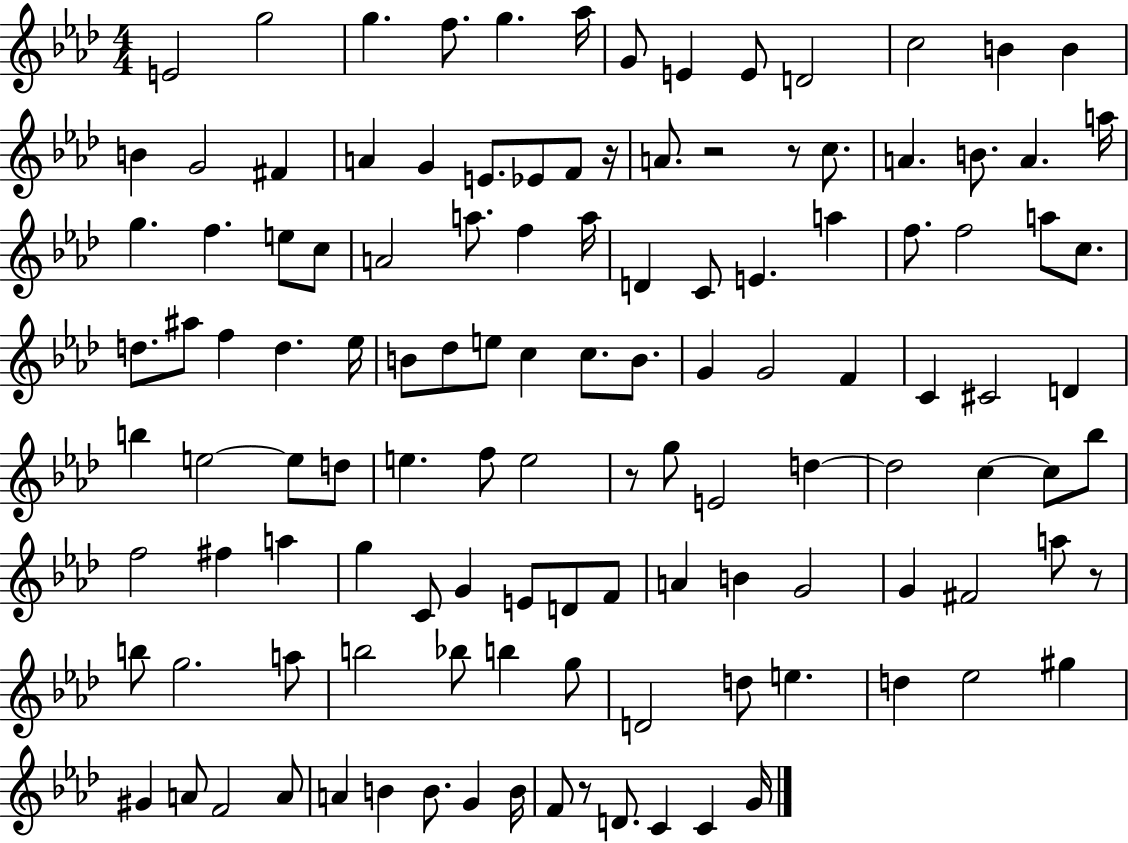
X:1
T:
M:4/4
L:1/8
K:Ab
=E4 g4 | g3 f3/2 g3 a/2 | G =E2 =E =D4 | c4 =B2 =B2 |
=B2 G4 ^F2 | =A2 G2 =E3/2 _E F z/2 | =A3/2 z4 z c3/2 | =A3 =B3/2 =A3 =a/2 |
g3 f3 =e c | =A4 =a3/2 f2 =a/2 | =D2 C =E3 =a2 | f3/2 f4 =a c3/2 |
=d3/2 ^a f2 =d3 e/2 | =B d =e c2 c3/2 =B3/2 | G2 G4 F2 | C2 ^C4 =D2 |
=b2 =e4- =e =d | =e3 f =e4 | z g =E4 =d2- | =d4 c2- c b |
f4 ^f2 =a2 | g2 C G2 =E =D F | =A2 =B2 G4 | G2 ^F4 =a z |
=b g6 =a | =b4 _b =b2 g | =D4 =d =e3 | =d2 e4 ^g2 |
^G2 =A F4 =A | =A2 =B2 =B3/2 G2 =B/2 | F z =D3/2 C2 C2 G/2 |]